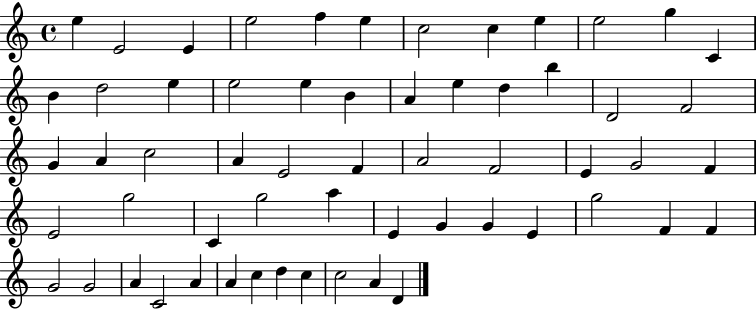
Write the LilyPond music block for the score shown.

{
  \clef treble
  \time 4/4
  \defaultTimeSignature
  \key c \major
  e''4 e'2 e'4 | e''2 f''4 e''4 | c''2 c''4 e''4 | e''2 g''4 c'4 | \break b'4 d''2 e''4 | e''2 e''4 b'4 | a'4 e''4 d''4 b''4 | d'2 f'2 | \break g'4 a'4 c''2 | a'4 e'2 f'4 | a'2 f'2 | e'4 g'2 f'4 | \break e'2 g''2 | c'4 g''2 a''4 | e'4 g'4 g'4 e'4 | g''2 f'4 f'4 | \break g'2 g'2 | a'4 c'2 a'4 | a'4 c''4 d''4 c''4 | c''2 a'4 d'4 | \break \bar "|."
}